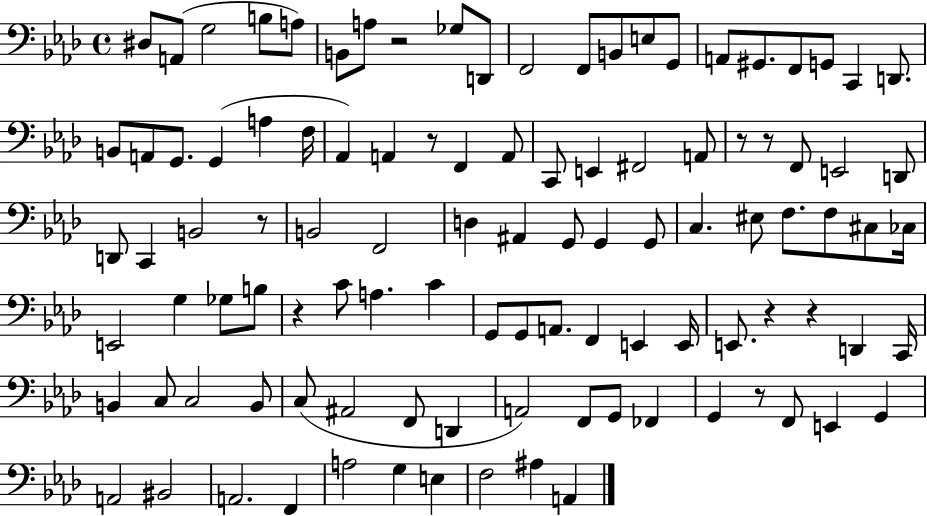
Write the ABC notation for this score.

X:1
T:
M:C
L:1/8
K:Ab clef=bass
^D, (=A,, G,4 =B, =A,) | =B,, =A, z4 _G, =D,, | F,,4 F,, =B,, =E, G,, | =A,, ^G,,3/2 F,, =G,, C,,2 =D,,3/2 |
=B,, =A,, G,,3/2 (G,,2 =A,2 F,/2 | A,,2) =A,,2 z F,,2 =A,, | C,, =E,,2 ^F,,4 =A,, | z z F,, =E,,4 =D,, |
=D,, C,,2 =B,,4 z | =B,,4 F,,4 | =D,2 ^A,,2 G,, G,,2 G,, | C,3 ^E, F,3/2 F, ^C, _C,/2 |
=E,,4 G,2 _G, =B, | z2 C =A,3 C2 | G,, G,, =A,,3/2 F,,2 =E,,2 =E,,/2 | =E,,3/2 z2 z2 =D,,2 C,,/2 |
=B,,2 C, C,4 =B,, | (C, ^A,,4 F,, =D,,2 | =A,,4) F,, G,, _F,,2 | G,,2 z F,, =E,,2 G,,2 |
=A,,4 ^B,,4 | =A,,6 F,,2 | =A,4 G,2 =E,2 | F,4 ^A,2 =A,,2 |]